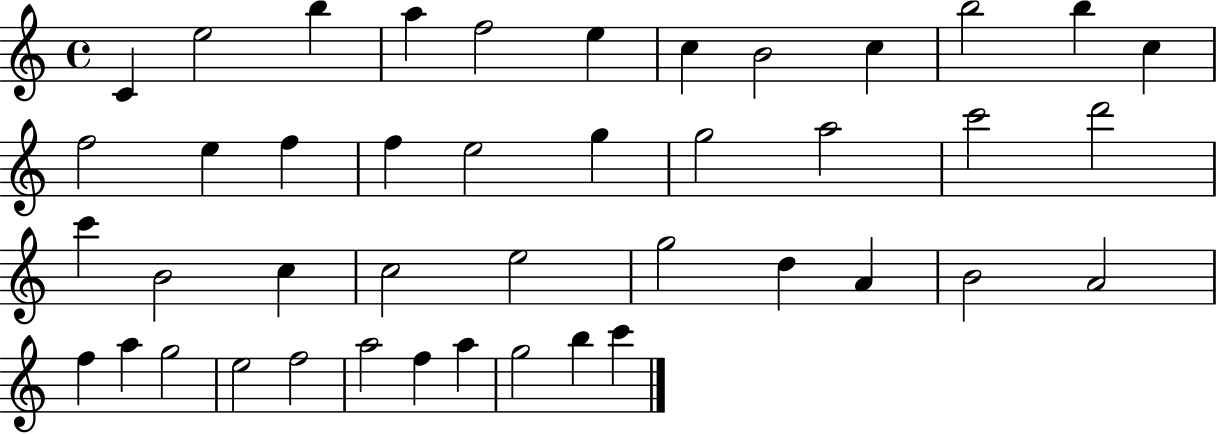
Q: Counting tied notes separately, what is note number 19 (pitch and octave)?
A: G5